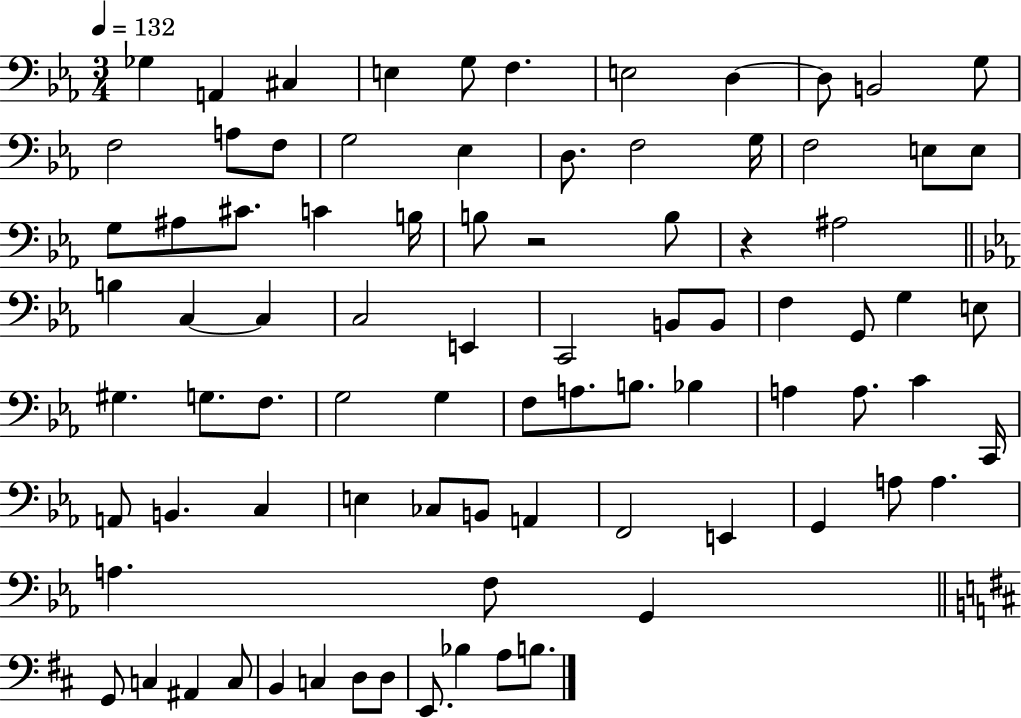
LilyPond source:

{
  \clef bass
  \numericTimeSignature
  \time 3/4
  \key ees \major
  \tempo 4 = 132
  ges4 a,4 cis4 | e4 g8 f4. | e2 d4~ | d8 b,2 g8 | \break f2 a8 f8 | g2 ees4 | d8. f2 g16 | f2 e8 e8 | \break g8 ais8 cis'8. c'4 b16 | b8 r2 b8 | r4 ais2 | \bar "||" \break \key c \minor b4 c4~ c4 | c2 e,4 | c,2 b,8 b,8 | f4 g,8 g4 e8 | \break gis4. g8. f8. | g2 g4 | f8 a8. b8. bes4 | a4 a8. c'4 c,16 | \break a,8 b,4. c4 | e4 ces8 b,8 a,4 | f,2 e,4 | g,4 a8 a4. | \break a4. f8 g,4 | \bar "||" \break \key d \major g,8 c4 ais,4 c8 | b,4 c4 d8 d8 | e,8. bes4 a8 b8. | \bar "|."
}